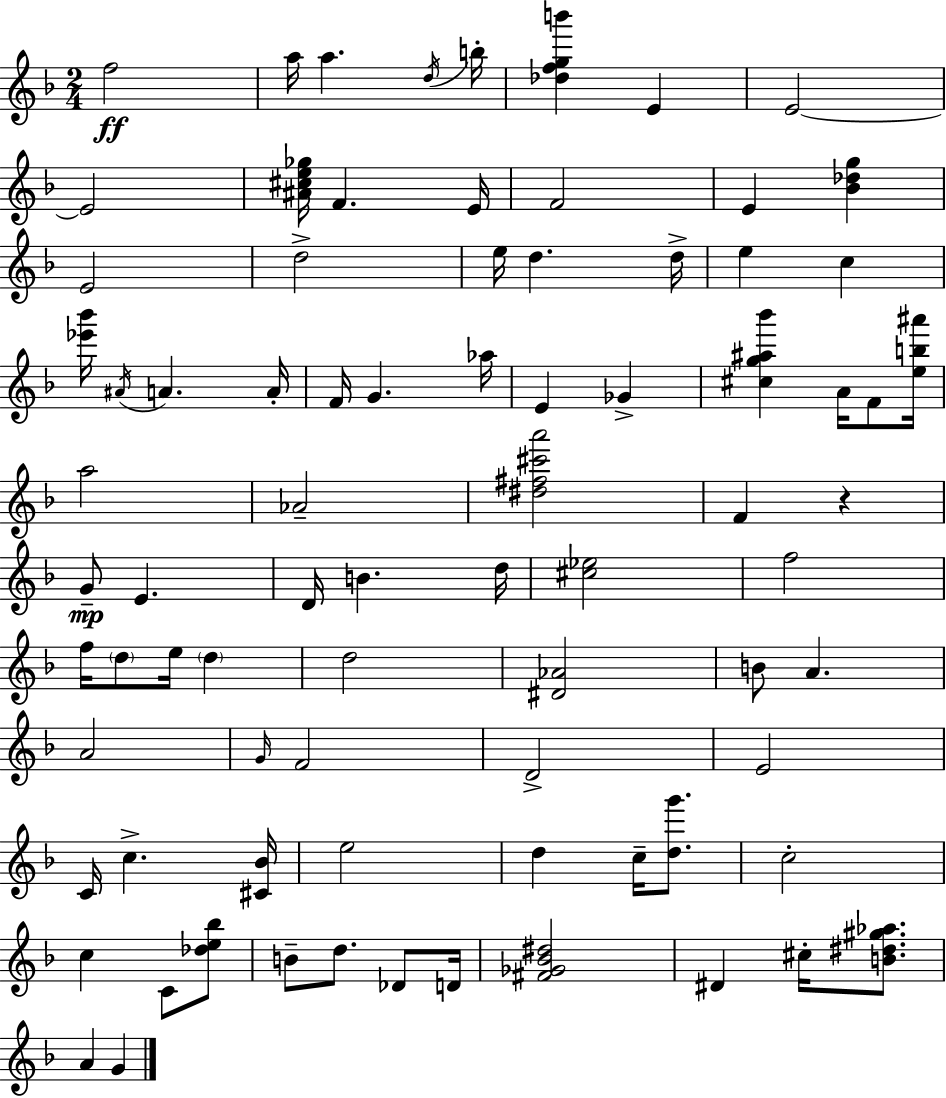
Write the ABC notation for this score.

X:1
T:
M:2/4
L:1/8
K:Dm
!ff!f4 | a/2 a3 {/d/2} .=b/2 | [_dfg=b']2 E2 | E4- |
E4 | [^A^ce_g]/2 F3 E/2 | F4 | E2 [B_dg]2 |
E4 | !accent!d4 | e/2 d3 !accent!d/2 | e2 c2 |
[_e'b']/2 {/^A/2} =A3 .=A/2 | F/2 G3 _a/2 | E2 !accent!_G2 | [^cg^ab']2 =A/2 F [e=b^a']/2 |
a4 | !tenuto!_A4 | [^d^f^c'a']4 | F2 z2 |
!mp!!tenuto!G E3 | D/2 =B3 d/2 | [^c_e]4 | f4 |
f/2 d e/2 d2 | d4 | [^D_A]4 | =B A3 |
A4 | {G/2} F4 | !accent!D4 | E4 |
C/2 !accent!c3 [^CB]/2 | e4 | d2 !tenuto!c/2 [dg']3/2 | .c4 |
c2 C [_deb] | !tenuto!=B d3/2 _D =D/2 | [^F_GB^d]4 | ^D2 .^c/2 [=B^d^g_a]3/2 |
A2 G2 |]